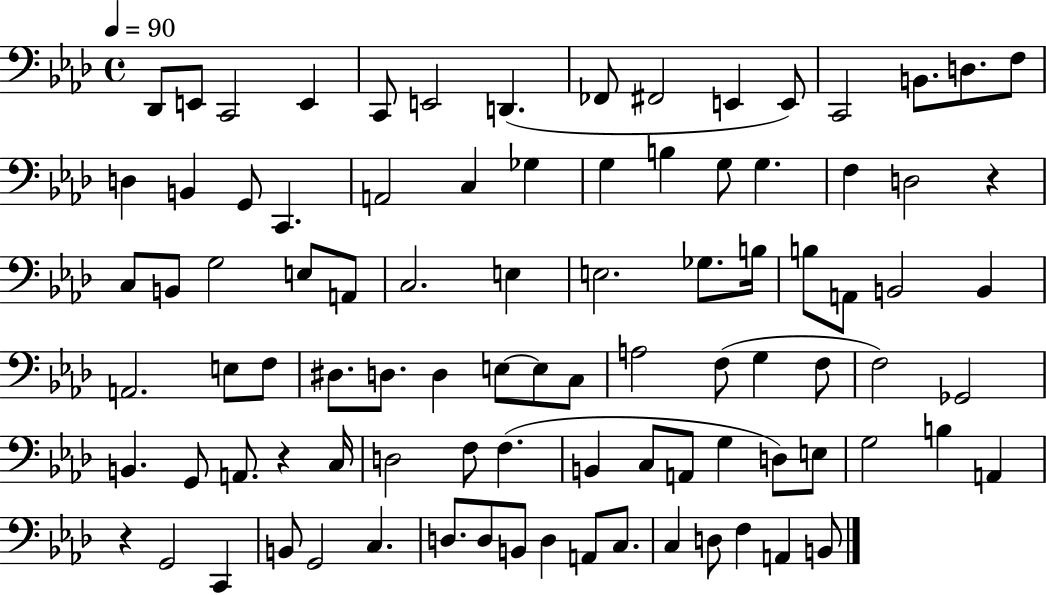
Db2/e E2/e C2/h E2/q C2/e E2/h D2/q. Fb2/e F#2/h E2/q E2/e C2/h B2/e. D3/e. F3/e D3/q B2/q G2/e C2/q. A2/h C3/q Gb3/q G3/q B3/q G3/e G3/q. F3/q D3/h R/q C3/e B2/e G3/h E3/e A2/e C3/h. E3/q E3/h. Gb3/e. B3/s B3/e A2/e B2/h B2/q A2/h. E3/e F3/e D#3/e. D3/e. D3/q E3/e E3/e C3/e A3/h F3/e G3/q F3/e F3/h Gb2/h B2/q. G2/e A2/e. R/q C3/s D3/h F3/e F3/q. B2/q C3/e A2/e G3/q D3/e E3/e G3/h B3/q A2/q R/q G2/h C2/q B2/e G2/h C3/q. D3/e. D3/e B2/e D3/q A2/e C3/e. C3/q D3/e F3/q A2/q B2/e